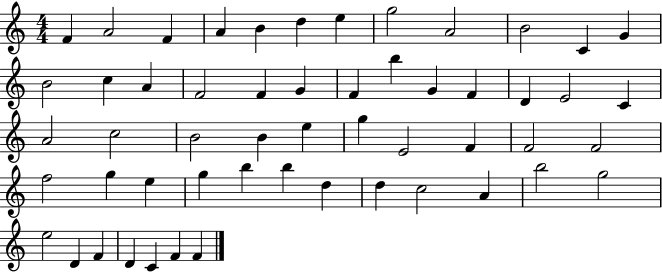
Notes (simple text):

F4/q A4/h F4/q A4/q B4/q D5/q E5/q G5/h A4/h B4/h C4/q G4/q B4/h C5/q A4/q F4/h F4/q G4/q F4/q B5/q G4/q F4/q D4/q E4/h C4/q A4/h C5/h B4/h B4/q E5/q G5/q E4/h F4/q F4/h F4/h F5/h G5/q E5/q G5/q B5/q B5/q D5/q D5/q C5/h A4/q B5/h G5/h E5/h D4/q F4/q D4/q C4/q F4/q F4/q